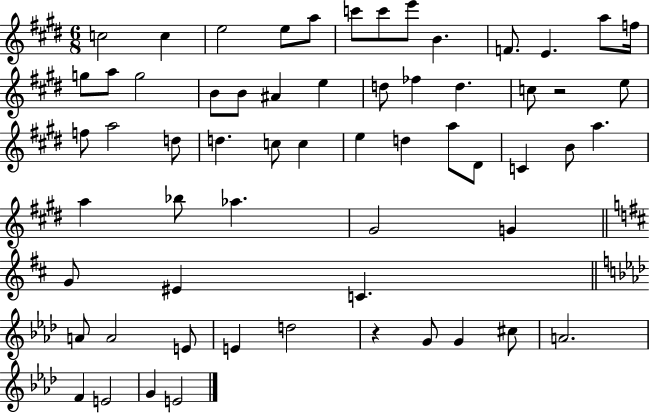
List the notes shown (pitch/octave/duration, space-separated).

C5/h C5/q E5/h E5/e A5/e C6/e C6/e E6/e B4/q. F4/e. E4/q. A5/e F5/s G5/e A5/e G5/h B4/e B4/e A#4/q E5/q D5/e Fb5/q D5/q. C5/e R/h E5/e F5/e A5/h D5/e D5/q. C5/e C5/q E5/q D5/q A5/e D#4/e C4/q B4/e A5/q. A5/q Bb5/e Ab5/q. G#4/h G4/q G4/e E#4/q C4/q. A4/e A4/h E4/e E4/q D5/h R/q G4/e G4/q C#5/e A4/h. F4/q E4/h G4/q E4/h